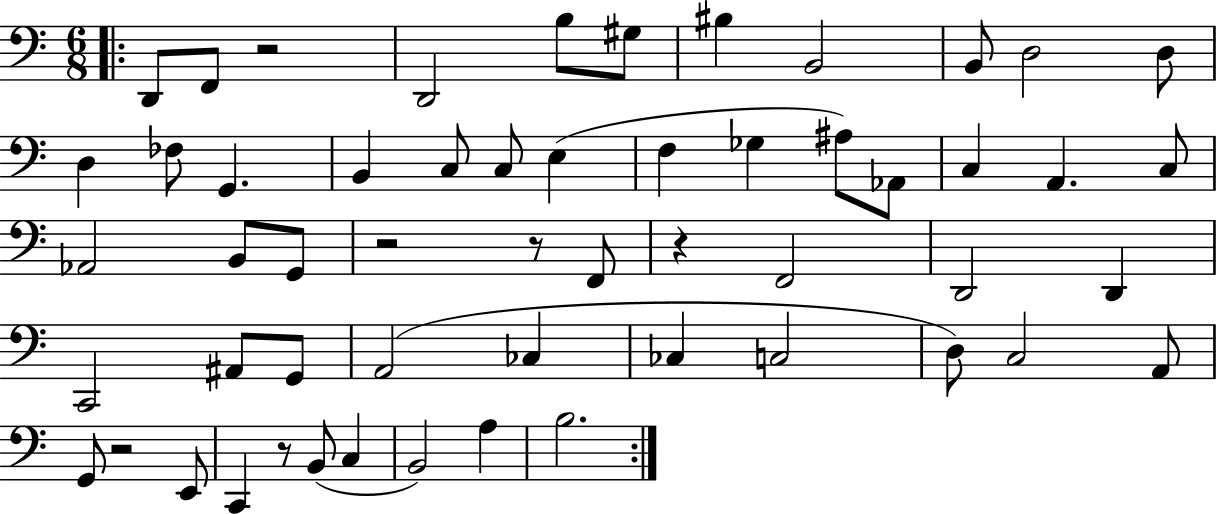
{
  \clef bass
  \numericTimeSignature
  \time 6/8
  \key c \major
  \repeat volta 2 { \bar ".|:" d,8 f,8 r2 | d,2 b8 gis8 | bis4 b,2 | b,8 d2 d8 | \break d4 fes8 g,4. | b,4 c8 c8 e4( | f4 ges4 ais8) aes,8 | c4 a,4. c8 | \break aes,2 b,8 g,8 | r2 r8 f,8 | r4 f,2 | d,2 d,4 | \break c,2 ais,8 g,8 | a,2( ces4 | ces4 c2 | d8) c2 a,8 | \break g,8 r2 e,8 | c,4 r8 b,8( c4 | b,2) a4 | b2. | \break }
}